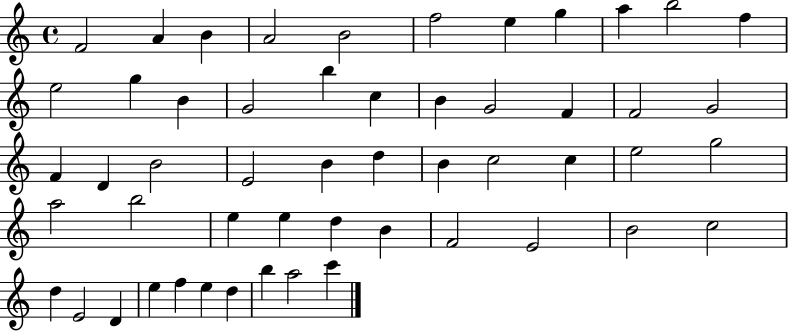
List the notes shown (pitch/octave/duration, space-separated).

F4/h A4/q B4/q A4/h B4/h F5/h E5/q G5/q A5/q B5/h F5/q E5/h G5/q B4/q G4/h B5/q C5/q B4/q G4/h F4/q F4/h G4/h F4/q D4/q B4/h E4/h B4/q D5/q B4/q C5/h C5/q E5/h G5/h A5/h B5/h E5/q E5/q D5/q B4/q F4/h E4/h B4/h C5/h D5/q E4/h D4/q E5/q F5/q E5/q D5/q B5/q A5/h C6/q